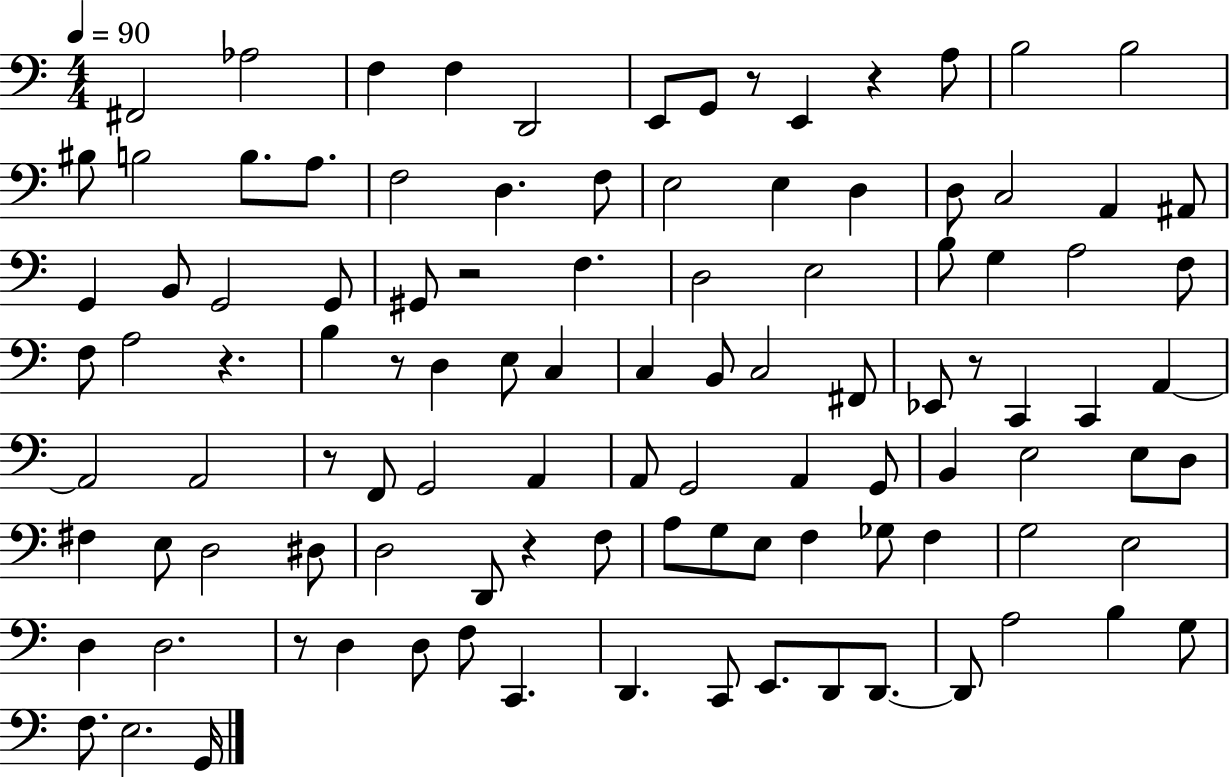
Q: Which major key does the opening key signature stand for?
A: C major